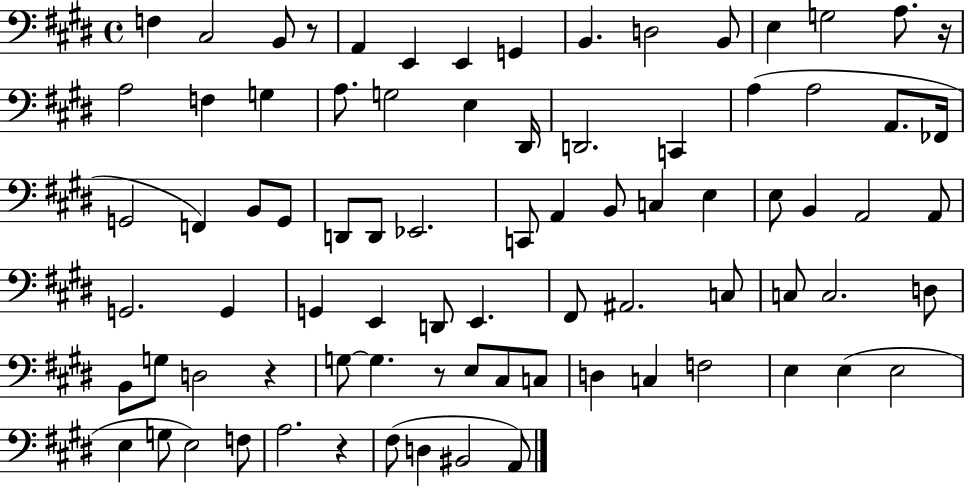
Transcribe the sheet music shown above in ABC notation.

X:1
T:
M:C
L:1/8
K:E clef=bass
=F,2 C,4 B,, z | A,,2 E,,2 E,,2 =G,,2 | B,,3 =D,4 B,, | E,2 =G,4 A,3/2 z/2 |
A,4 =F,2 =G,2 | A,3/2 =G,4 E,2 D,,/2 | =D,,6 =C,,2 | (A,2 A,4 A,,3/2 _F,,/2 |
=G,,4 =F,,2) B,, =G,, | =D,, =D,, _E,,6 | =C,, A,,2 B,, =C,2 E,2 | E, B,,2 A,,4 A,, |
=G,,6 =G,,2 | =G,,2 E,,2 =D,, E,,3 | F,, ^A,,6 =C, | =C, =C,6 =D, |
B,, =G, =D,4 z2 | =G,- =G,3 z E, C, =C, | =D,2 =C,2 =F,4 | E,2 (E,2 E,4 |
E,2 =G, E,4) =F, | A,6 z2 | (F, =D,2 ^B,,4 A,,) |]